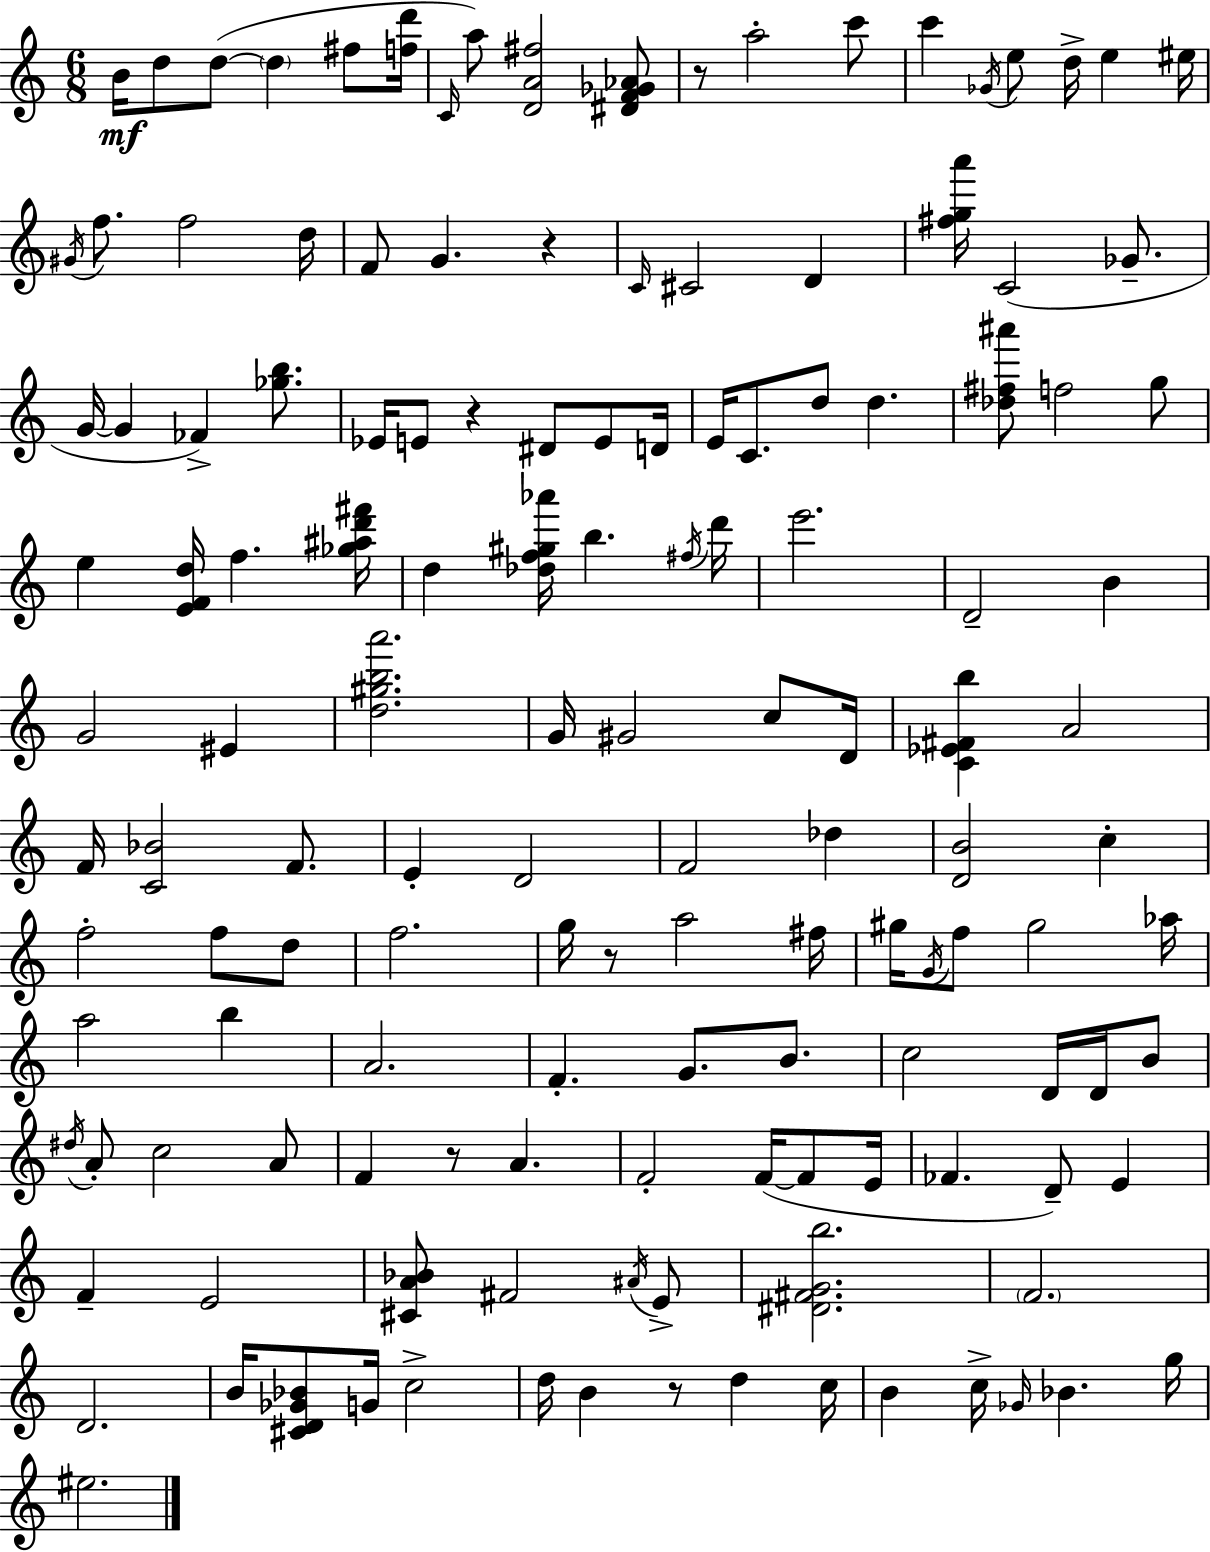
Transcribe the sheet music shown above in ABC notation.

X:1
T:
M:6/8
L:1/8
K:Am
!mf!B/2 d (d- d2 ^f [=fd']/2 | {C/2} a) [DA^f]4 [^D=F_G_A] | z .a4 c' | c'2 {/_G/2} e !accent!d/2 e2 ^e/2 |
{/^G/2} f3/2 f4 d/2 | F G3 z2 | {C/2} ^C4 D2 | [^fga']/2 (C4 !tenuto!_G3/2 |
G/2- G2 !accent!_F2) [_gb]3/2 | _E/2 =E z2 ^D =E =D/2 | E/2 C3/2 d d3 | [_d^f^a'] =f4 g |
e2 [EFd]/2 f3 [_g^ad'^f']/2 | d2 [_df^g_a']/2 b3 {/^f/2} =d'/2 | e'6 | !tenuto!D4 B2 |
G4 ^E2 | [d^gba']6 | G/2 ^G4 c D/2 | [C_E^Fb]2 A4 |
F/2 [C_B]4 F3/2 | .E2 D4 | F4 _d2 | [DB]4 .c2 |
.f4 f d | f6 | g/2 z a4 ^f/2 | ^g/2 {/=G/2} f ^g4 _a/2 |
a4 b2 | A6 | .F3 G3/2 B3/2 | c4 D/2 D/2 B |
{/^d/2} .A c4 A | F2 z A3 | .F4 (F/2- F E/2 | _F3 !tenuto!D) E2 |
!tenuto!F2 E4 | [^CA_B] ^F4 {/^A/2} !accent!E | [^D^FGb]6 | F6 |
D6 | B/2 [^CD_G_B] =G/2 !accent!=c4 | d/2 B2 z d2 c/2 | B2 !accent!c/2 {_G/2} _B3 =g/2 |
^e6 |]